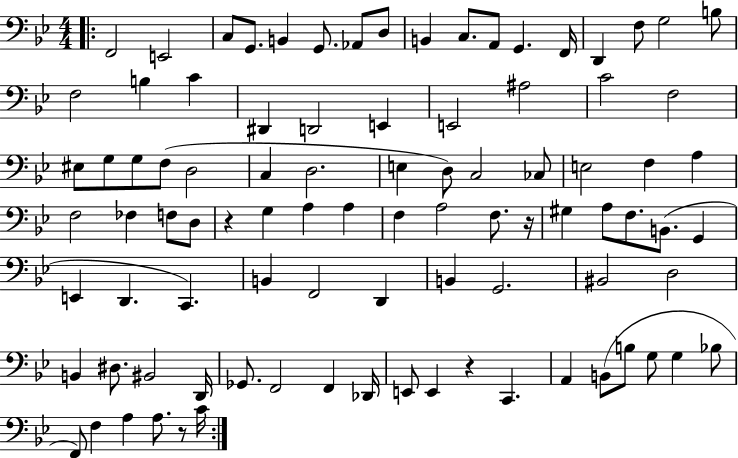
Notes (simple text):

F2/h E2/h C3/e G2/e. B2/q G2/e. Ab2/e D3/e B2/q C3/e. A2/e G2/q. F2/s D2/q F3/e G3/h B3/e F3/h B3/q C4/q D#2/q D2/h E2/q E2/h A#3/h C4/h F3/h E#3/e G3/e G3/e F3/e D3/h C3/q D3/h. E3/q D3/e C3/h Cb3/e E3/h F3/q A3/q F3/h Fb3/q F3/e D3/e R/q G3/q A3/q A3/q F3/q A3/h F3/e. R/s G#3/q A3/e F3/e. B2/e. G2/q E2/q D2/q. C2/q. B2/q F2/h D2/q B2/q G2/h. B#2/h D3/h B2/q D#3/e. B#2/h D2/s Gb2/e. F2/h F2/q Db2/s E2/e E2/q R/q C2/q. A2/q B2/e B3/e G3/e G3/q Bb3/e F2/e F3/q A3/q A3/e. R/e C4/s